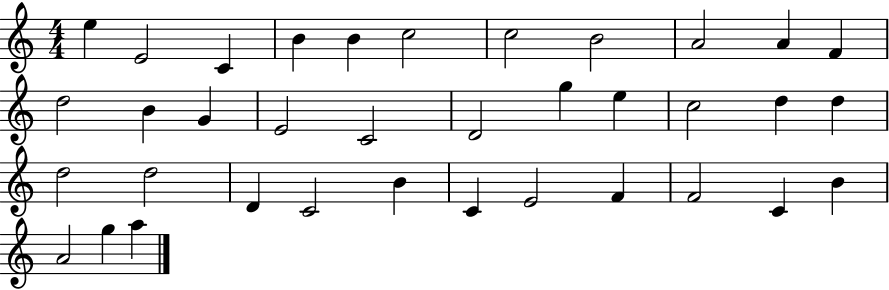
X:1
T:
M:4/4
L:1/8
K:C
e2 E4 C2 | B2 B2 c4 | c4 B4 | A4 A2 F2 |
d4 B2 G2 | E4 C4 | D4 g2 e2 | c4 d2 d2 |
d4 d4 | D2 C4 B2 | C2 E4 F2 | F4 C2 B2 |
A4 g2 a2 |]